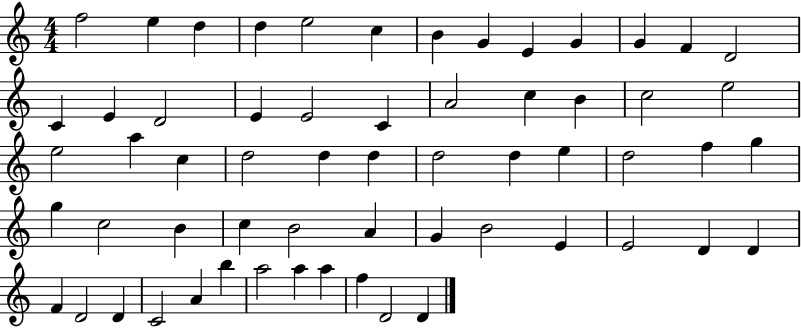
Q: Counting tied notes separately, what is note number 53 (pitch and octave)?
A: A4